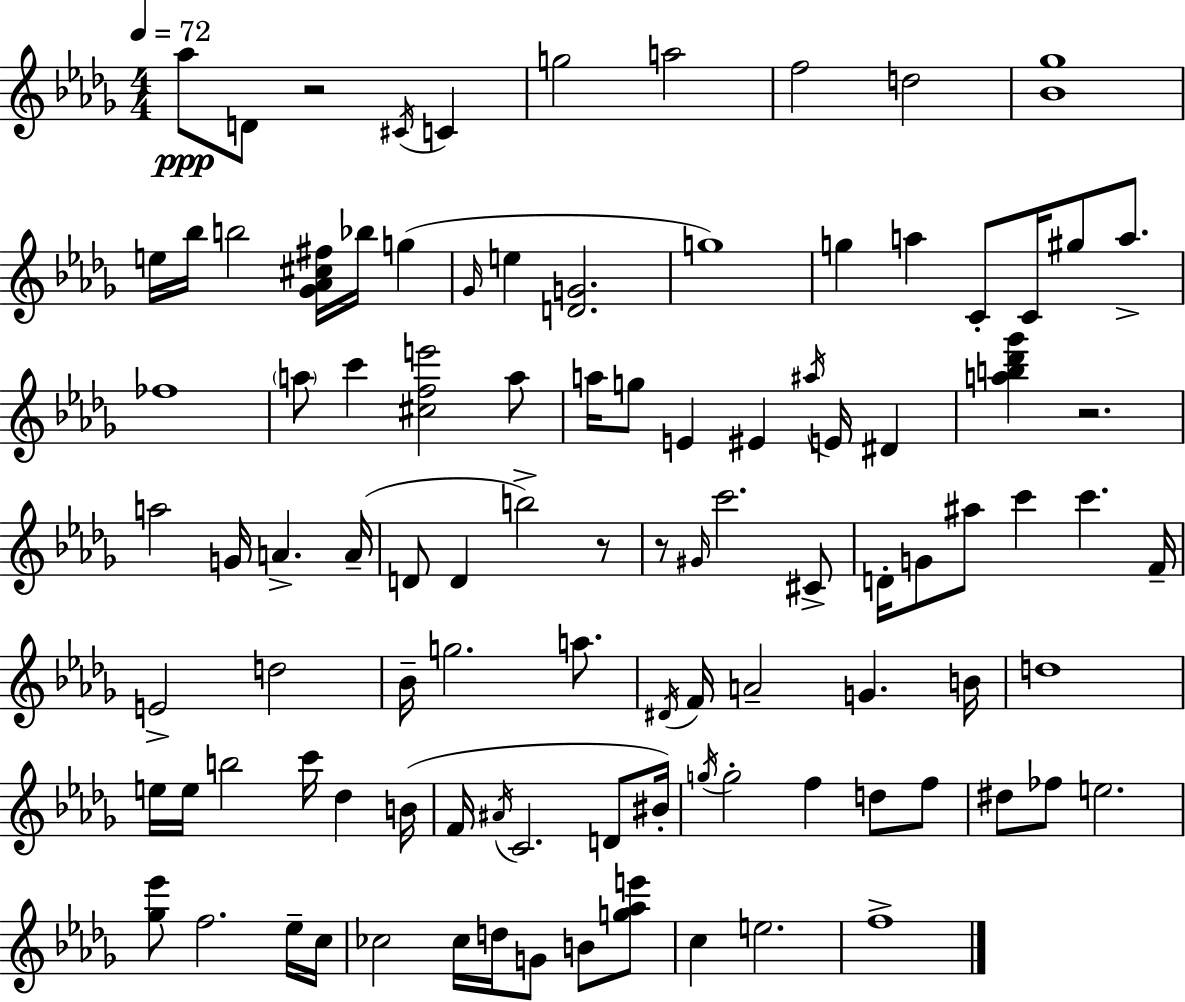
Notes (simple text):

Ab5/e D4/e R/h {C#4/s} C4/q G5/h A5/h F5/h D5/h [Bb4,Gb5]/w E5/s Bb5/s B5/h [Gb4,Ab4,C#5,F#5]/s Bb5/s G5/q {Gb4/s} E5/q [D4,G4]/h. G5/w G5/q A5/q C4/e C4/s G#5/e A5/e. Fb5/w A5/e C6/q [C#5,F5,E6]/h A5/e A5/s G5/e E4/q E#4/q {A#5/s} E4/s D#4/q [A5,B5,Db6,Gb6]/q R/h. A5/h G4/s A4/q. A4/s D4/e D4/q B5/h R/e R/e {G#4/s} C6/h. C#4/e D4/s G4/e A#5/e C6/q C6/q. F4/s E4/h D5/h Bb4/s G5/h. A5/e. {D#4/s} F4/s A4/h G4/q. B4/s D5/w E5/s E5/s B5/h C6/s Db5/q B4/s F4/s {A#4/s} C4/h. D4/e B#4/s {G5/s} G5/h F5/q D5/e F5/e D#5/e Fb5/e E5/h. [Gb5,Eb6]/e F5/h. Eb5/s C5/s Cb5/h Cb5/s D5/s G4/e B4/e [G5,Ab5,E6]/e C5/q E5/h. F5/w